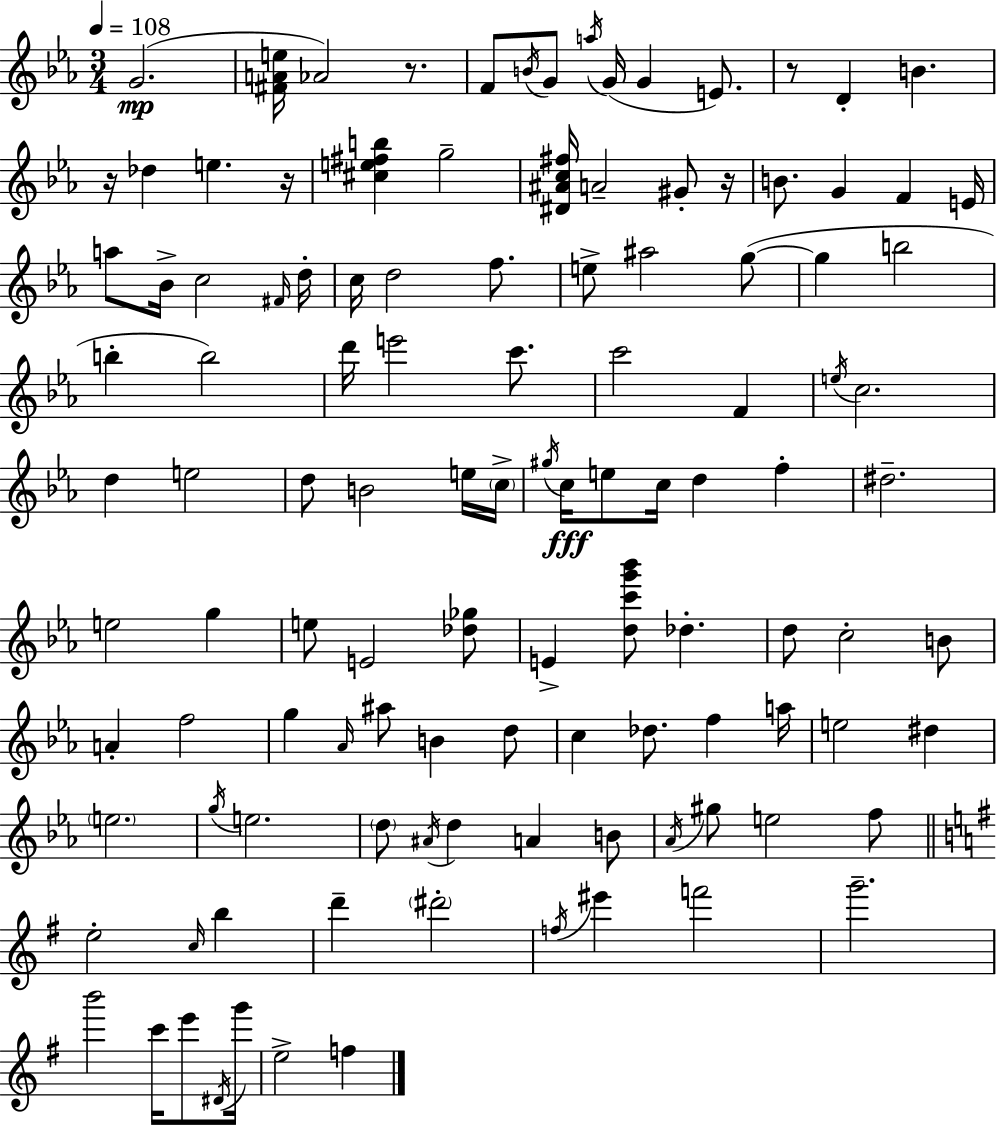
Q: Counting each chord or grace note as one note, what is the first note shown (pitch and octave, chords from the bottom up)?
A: G4